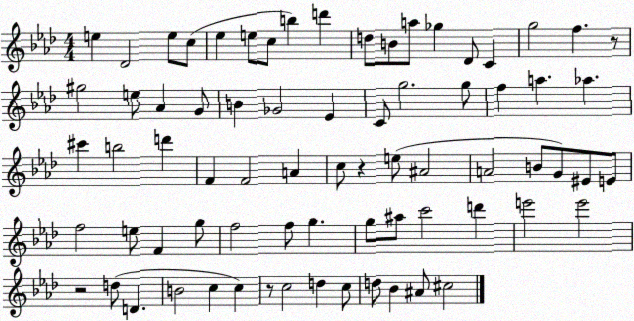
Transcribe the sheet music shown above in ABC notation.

X:1
T:
M:4/4
L:1/8
K:Ab
=e2 D4 =e (c | e2 =e c =b2) =d'2 | =d =B =a _g2 _D C2 | g4 f3 z |
^g4 =e A2 =G | =B2 _G4 E2 | C g6 g | f2 =a3 _a3 |
^c'2 =b4 =d'2 | F2 F4 =A2 | c z2 (=e ^A4 | =A4 =B G) ^E =E |
f4 =e F2 g | f4 f g3 | g ^a c'4 =d'2 | =e'4 =e'4 |
z4 (=d =D3 | =B4 c2 c2) | z c4 =d2 c | =d B2 ^A ^c4 |]